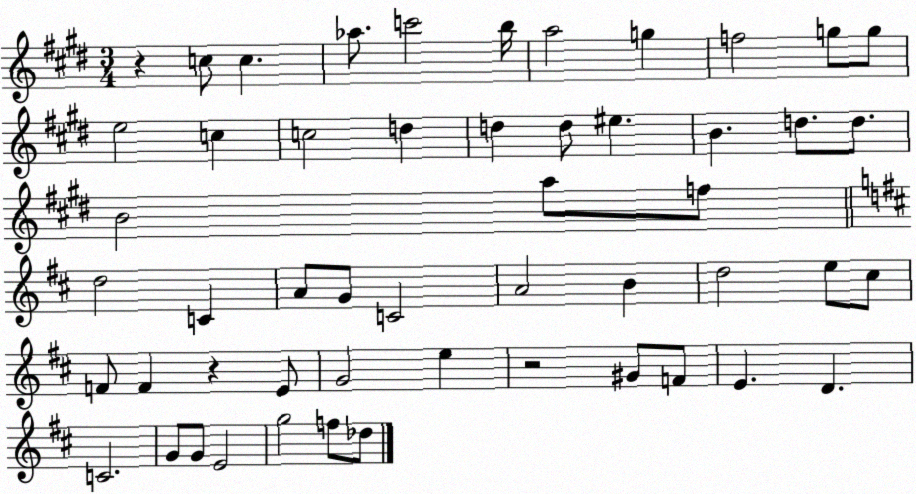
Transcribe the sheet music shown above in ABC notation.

X:1
T:
M:3/4
L:1/8
K:E
z2 =c =c3 | _a3/2 =c'4 b/2 | a4 =g2 | =f4 =g =g |
e4 =c2 | =c4 =d2 | =d2 =d ^e3 | B3 =d3/2 =d3/2 |
B4 a =f ||
K:D
d4 =C2 | A G =C4 | A4 B2 | d4 e c |
=F =F2 z2 E | G4 e2 | z4 ^G =F | E3 D3 |
=C6 | G G E4 | g4 =f _d |]